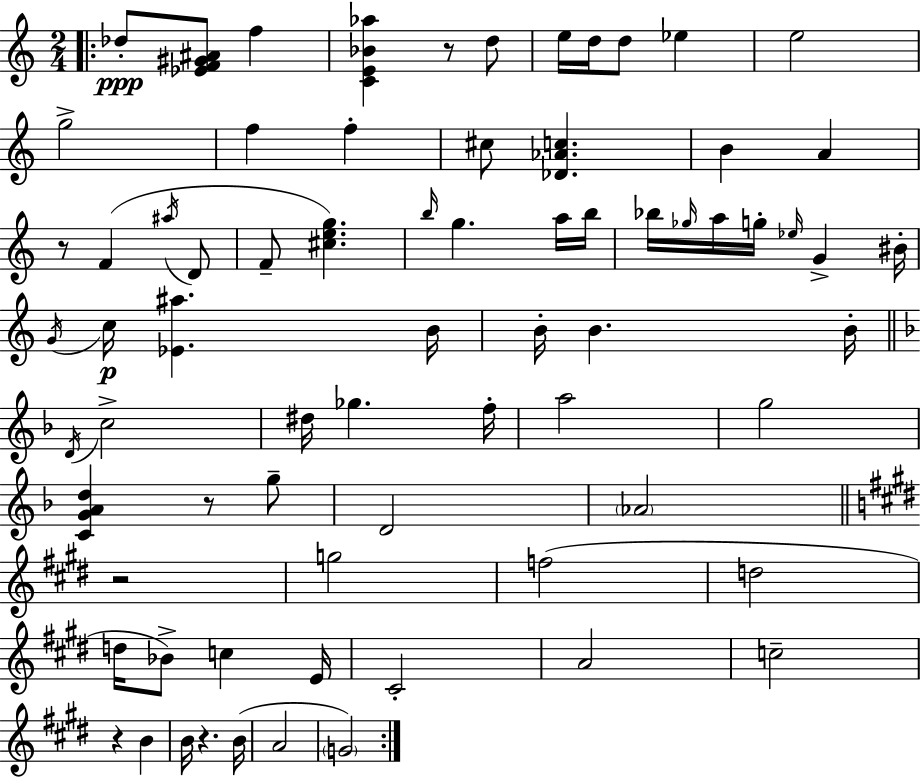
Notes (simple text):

Db5/e [Eb4,F4,G#4,A#4]/e F5/q [C4,E4,Bb4,Ab5]/q R/e D5/e E5/s D5/s D5/e Eb5/q E5/h G5/h F5/q F5/q C#5/e [Db4,Ab4,C5]/q. B4/q A4/q R/e F4/q {A#5/s} D4/e F4/e [C#5,E5,G5]/q. {B5/s} G5/q. A5/s B5/s Bb5/s {Gb5/s} A5/s G5/s {Eb5/s} G4/q B#4/s {G4/s} C5/s [Eb4,A#5]/q. B4/s B4/s B4/q. B4/s {D4/s} C5/h D#5/s Gb5/q. F5/s A5/h G5/h [C4,G4,A4,D5]/q R/e G5/e D4/h Ab4/h R/h G5/h F5/h D5/h D5/s Bb4/e C5/q E4/s C#4/h A4/h C5/h R/q B4/q B4/s R/q. B4/s A4/h G4/h